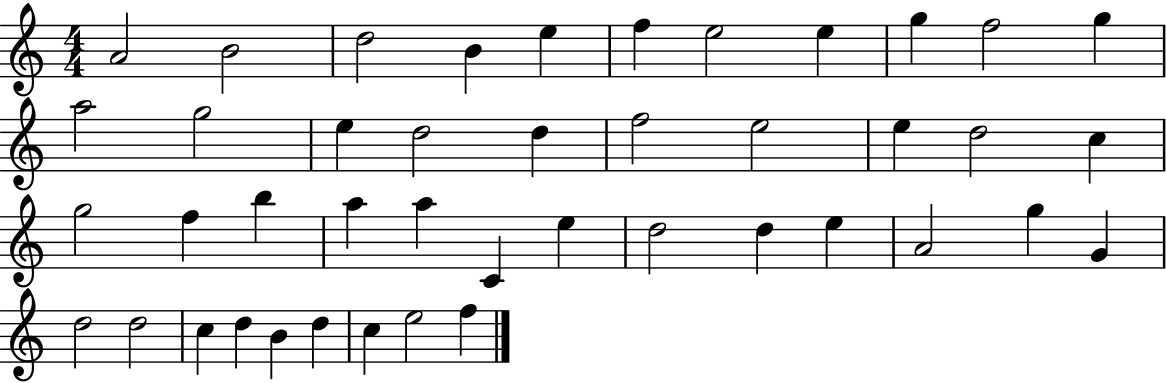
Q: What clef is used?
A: treble